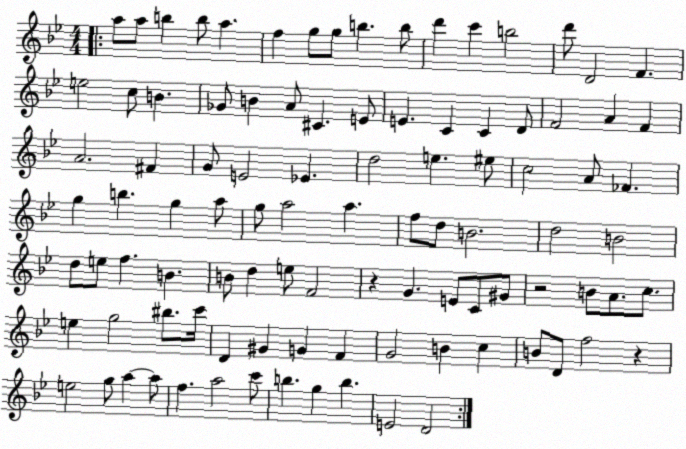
X:1
T:
M:4/4
L:1/8
K:Bb
|: a a =b2 =b a3 | f2 g g =b3 =b | d'2 c'2 =b4 | d' D4 F3 |
=e4 c =B3 | _G =B2 A ^C3 =E | =E3 C2 C2 D | F4 A2 F2 |
A6 ^F2 | G =E4 _E3 | d4 =e3 ^e | c4 A _F3 |
g2 =b3 g2 a | g a4 a3 | f d =B6 | d4 =B4 |
d =e f3 =B3 | =B d2 =e F4 | z2 G3 =E C ^G | z4 =B A3/2 c3/2 |
=e2 g4 ^b3/2 c'/2 | D2 ^G2 =G2 F2 | G4 =B2 c2 | =B D f4 z2 |
=e4 g a2- a | f3 a4 c' | =b3 g2 =b3 | =E4 D4 :|